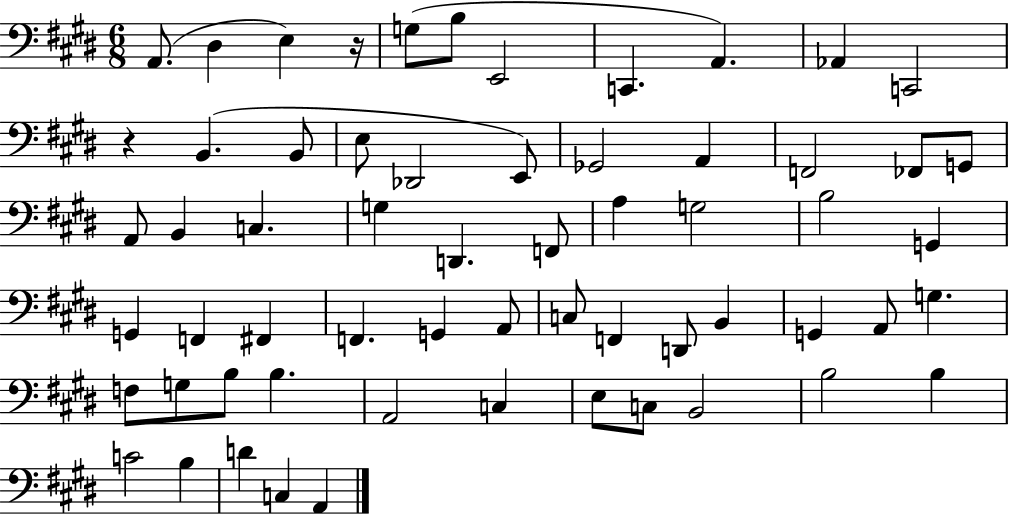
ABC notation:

X:1
T:
M:6/8
L:1/8
K:E clef=bass
(A,,3/2 D,2 E,2) z/2 | (=G, B, E,,4 | =C,,3 A,,3) | _A,,2 =C,,4 |
z2 (B,,3 B,, | E, _D,,4 E,,) | _G,,4 A,,2 | =F,,4 _F,, =G,, |
A,, B,,2 =C,3 | =G,2 =D,,3 =F,, | A,2 =G,4 | B,4 =G,,2 |
=G,,2 =F,,2 ^F,,2 | =F,,3 =G,,2 A,, | =C, =F,,2 =D,, B,,2 | =G,,2 A,, =G,3 |
=F, =G, B, B,3 | A,,4 =C,2 | E, =C, B,,4 | B,4 B,2 |
=C4 B,2 | =D2 =C,2 A,,2 |]